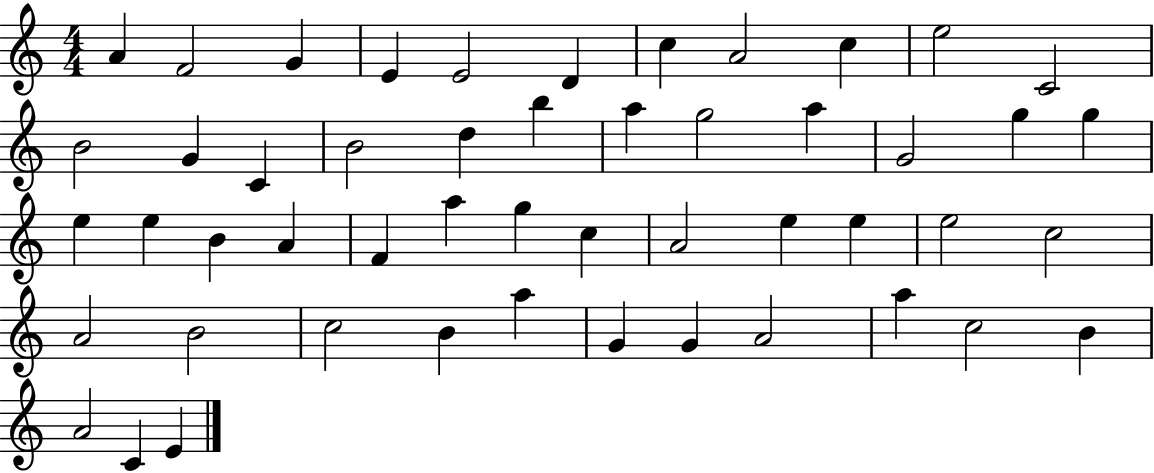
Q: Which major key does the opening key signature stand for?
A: C major